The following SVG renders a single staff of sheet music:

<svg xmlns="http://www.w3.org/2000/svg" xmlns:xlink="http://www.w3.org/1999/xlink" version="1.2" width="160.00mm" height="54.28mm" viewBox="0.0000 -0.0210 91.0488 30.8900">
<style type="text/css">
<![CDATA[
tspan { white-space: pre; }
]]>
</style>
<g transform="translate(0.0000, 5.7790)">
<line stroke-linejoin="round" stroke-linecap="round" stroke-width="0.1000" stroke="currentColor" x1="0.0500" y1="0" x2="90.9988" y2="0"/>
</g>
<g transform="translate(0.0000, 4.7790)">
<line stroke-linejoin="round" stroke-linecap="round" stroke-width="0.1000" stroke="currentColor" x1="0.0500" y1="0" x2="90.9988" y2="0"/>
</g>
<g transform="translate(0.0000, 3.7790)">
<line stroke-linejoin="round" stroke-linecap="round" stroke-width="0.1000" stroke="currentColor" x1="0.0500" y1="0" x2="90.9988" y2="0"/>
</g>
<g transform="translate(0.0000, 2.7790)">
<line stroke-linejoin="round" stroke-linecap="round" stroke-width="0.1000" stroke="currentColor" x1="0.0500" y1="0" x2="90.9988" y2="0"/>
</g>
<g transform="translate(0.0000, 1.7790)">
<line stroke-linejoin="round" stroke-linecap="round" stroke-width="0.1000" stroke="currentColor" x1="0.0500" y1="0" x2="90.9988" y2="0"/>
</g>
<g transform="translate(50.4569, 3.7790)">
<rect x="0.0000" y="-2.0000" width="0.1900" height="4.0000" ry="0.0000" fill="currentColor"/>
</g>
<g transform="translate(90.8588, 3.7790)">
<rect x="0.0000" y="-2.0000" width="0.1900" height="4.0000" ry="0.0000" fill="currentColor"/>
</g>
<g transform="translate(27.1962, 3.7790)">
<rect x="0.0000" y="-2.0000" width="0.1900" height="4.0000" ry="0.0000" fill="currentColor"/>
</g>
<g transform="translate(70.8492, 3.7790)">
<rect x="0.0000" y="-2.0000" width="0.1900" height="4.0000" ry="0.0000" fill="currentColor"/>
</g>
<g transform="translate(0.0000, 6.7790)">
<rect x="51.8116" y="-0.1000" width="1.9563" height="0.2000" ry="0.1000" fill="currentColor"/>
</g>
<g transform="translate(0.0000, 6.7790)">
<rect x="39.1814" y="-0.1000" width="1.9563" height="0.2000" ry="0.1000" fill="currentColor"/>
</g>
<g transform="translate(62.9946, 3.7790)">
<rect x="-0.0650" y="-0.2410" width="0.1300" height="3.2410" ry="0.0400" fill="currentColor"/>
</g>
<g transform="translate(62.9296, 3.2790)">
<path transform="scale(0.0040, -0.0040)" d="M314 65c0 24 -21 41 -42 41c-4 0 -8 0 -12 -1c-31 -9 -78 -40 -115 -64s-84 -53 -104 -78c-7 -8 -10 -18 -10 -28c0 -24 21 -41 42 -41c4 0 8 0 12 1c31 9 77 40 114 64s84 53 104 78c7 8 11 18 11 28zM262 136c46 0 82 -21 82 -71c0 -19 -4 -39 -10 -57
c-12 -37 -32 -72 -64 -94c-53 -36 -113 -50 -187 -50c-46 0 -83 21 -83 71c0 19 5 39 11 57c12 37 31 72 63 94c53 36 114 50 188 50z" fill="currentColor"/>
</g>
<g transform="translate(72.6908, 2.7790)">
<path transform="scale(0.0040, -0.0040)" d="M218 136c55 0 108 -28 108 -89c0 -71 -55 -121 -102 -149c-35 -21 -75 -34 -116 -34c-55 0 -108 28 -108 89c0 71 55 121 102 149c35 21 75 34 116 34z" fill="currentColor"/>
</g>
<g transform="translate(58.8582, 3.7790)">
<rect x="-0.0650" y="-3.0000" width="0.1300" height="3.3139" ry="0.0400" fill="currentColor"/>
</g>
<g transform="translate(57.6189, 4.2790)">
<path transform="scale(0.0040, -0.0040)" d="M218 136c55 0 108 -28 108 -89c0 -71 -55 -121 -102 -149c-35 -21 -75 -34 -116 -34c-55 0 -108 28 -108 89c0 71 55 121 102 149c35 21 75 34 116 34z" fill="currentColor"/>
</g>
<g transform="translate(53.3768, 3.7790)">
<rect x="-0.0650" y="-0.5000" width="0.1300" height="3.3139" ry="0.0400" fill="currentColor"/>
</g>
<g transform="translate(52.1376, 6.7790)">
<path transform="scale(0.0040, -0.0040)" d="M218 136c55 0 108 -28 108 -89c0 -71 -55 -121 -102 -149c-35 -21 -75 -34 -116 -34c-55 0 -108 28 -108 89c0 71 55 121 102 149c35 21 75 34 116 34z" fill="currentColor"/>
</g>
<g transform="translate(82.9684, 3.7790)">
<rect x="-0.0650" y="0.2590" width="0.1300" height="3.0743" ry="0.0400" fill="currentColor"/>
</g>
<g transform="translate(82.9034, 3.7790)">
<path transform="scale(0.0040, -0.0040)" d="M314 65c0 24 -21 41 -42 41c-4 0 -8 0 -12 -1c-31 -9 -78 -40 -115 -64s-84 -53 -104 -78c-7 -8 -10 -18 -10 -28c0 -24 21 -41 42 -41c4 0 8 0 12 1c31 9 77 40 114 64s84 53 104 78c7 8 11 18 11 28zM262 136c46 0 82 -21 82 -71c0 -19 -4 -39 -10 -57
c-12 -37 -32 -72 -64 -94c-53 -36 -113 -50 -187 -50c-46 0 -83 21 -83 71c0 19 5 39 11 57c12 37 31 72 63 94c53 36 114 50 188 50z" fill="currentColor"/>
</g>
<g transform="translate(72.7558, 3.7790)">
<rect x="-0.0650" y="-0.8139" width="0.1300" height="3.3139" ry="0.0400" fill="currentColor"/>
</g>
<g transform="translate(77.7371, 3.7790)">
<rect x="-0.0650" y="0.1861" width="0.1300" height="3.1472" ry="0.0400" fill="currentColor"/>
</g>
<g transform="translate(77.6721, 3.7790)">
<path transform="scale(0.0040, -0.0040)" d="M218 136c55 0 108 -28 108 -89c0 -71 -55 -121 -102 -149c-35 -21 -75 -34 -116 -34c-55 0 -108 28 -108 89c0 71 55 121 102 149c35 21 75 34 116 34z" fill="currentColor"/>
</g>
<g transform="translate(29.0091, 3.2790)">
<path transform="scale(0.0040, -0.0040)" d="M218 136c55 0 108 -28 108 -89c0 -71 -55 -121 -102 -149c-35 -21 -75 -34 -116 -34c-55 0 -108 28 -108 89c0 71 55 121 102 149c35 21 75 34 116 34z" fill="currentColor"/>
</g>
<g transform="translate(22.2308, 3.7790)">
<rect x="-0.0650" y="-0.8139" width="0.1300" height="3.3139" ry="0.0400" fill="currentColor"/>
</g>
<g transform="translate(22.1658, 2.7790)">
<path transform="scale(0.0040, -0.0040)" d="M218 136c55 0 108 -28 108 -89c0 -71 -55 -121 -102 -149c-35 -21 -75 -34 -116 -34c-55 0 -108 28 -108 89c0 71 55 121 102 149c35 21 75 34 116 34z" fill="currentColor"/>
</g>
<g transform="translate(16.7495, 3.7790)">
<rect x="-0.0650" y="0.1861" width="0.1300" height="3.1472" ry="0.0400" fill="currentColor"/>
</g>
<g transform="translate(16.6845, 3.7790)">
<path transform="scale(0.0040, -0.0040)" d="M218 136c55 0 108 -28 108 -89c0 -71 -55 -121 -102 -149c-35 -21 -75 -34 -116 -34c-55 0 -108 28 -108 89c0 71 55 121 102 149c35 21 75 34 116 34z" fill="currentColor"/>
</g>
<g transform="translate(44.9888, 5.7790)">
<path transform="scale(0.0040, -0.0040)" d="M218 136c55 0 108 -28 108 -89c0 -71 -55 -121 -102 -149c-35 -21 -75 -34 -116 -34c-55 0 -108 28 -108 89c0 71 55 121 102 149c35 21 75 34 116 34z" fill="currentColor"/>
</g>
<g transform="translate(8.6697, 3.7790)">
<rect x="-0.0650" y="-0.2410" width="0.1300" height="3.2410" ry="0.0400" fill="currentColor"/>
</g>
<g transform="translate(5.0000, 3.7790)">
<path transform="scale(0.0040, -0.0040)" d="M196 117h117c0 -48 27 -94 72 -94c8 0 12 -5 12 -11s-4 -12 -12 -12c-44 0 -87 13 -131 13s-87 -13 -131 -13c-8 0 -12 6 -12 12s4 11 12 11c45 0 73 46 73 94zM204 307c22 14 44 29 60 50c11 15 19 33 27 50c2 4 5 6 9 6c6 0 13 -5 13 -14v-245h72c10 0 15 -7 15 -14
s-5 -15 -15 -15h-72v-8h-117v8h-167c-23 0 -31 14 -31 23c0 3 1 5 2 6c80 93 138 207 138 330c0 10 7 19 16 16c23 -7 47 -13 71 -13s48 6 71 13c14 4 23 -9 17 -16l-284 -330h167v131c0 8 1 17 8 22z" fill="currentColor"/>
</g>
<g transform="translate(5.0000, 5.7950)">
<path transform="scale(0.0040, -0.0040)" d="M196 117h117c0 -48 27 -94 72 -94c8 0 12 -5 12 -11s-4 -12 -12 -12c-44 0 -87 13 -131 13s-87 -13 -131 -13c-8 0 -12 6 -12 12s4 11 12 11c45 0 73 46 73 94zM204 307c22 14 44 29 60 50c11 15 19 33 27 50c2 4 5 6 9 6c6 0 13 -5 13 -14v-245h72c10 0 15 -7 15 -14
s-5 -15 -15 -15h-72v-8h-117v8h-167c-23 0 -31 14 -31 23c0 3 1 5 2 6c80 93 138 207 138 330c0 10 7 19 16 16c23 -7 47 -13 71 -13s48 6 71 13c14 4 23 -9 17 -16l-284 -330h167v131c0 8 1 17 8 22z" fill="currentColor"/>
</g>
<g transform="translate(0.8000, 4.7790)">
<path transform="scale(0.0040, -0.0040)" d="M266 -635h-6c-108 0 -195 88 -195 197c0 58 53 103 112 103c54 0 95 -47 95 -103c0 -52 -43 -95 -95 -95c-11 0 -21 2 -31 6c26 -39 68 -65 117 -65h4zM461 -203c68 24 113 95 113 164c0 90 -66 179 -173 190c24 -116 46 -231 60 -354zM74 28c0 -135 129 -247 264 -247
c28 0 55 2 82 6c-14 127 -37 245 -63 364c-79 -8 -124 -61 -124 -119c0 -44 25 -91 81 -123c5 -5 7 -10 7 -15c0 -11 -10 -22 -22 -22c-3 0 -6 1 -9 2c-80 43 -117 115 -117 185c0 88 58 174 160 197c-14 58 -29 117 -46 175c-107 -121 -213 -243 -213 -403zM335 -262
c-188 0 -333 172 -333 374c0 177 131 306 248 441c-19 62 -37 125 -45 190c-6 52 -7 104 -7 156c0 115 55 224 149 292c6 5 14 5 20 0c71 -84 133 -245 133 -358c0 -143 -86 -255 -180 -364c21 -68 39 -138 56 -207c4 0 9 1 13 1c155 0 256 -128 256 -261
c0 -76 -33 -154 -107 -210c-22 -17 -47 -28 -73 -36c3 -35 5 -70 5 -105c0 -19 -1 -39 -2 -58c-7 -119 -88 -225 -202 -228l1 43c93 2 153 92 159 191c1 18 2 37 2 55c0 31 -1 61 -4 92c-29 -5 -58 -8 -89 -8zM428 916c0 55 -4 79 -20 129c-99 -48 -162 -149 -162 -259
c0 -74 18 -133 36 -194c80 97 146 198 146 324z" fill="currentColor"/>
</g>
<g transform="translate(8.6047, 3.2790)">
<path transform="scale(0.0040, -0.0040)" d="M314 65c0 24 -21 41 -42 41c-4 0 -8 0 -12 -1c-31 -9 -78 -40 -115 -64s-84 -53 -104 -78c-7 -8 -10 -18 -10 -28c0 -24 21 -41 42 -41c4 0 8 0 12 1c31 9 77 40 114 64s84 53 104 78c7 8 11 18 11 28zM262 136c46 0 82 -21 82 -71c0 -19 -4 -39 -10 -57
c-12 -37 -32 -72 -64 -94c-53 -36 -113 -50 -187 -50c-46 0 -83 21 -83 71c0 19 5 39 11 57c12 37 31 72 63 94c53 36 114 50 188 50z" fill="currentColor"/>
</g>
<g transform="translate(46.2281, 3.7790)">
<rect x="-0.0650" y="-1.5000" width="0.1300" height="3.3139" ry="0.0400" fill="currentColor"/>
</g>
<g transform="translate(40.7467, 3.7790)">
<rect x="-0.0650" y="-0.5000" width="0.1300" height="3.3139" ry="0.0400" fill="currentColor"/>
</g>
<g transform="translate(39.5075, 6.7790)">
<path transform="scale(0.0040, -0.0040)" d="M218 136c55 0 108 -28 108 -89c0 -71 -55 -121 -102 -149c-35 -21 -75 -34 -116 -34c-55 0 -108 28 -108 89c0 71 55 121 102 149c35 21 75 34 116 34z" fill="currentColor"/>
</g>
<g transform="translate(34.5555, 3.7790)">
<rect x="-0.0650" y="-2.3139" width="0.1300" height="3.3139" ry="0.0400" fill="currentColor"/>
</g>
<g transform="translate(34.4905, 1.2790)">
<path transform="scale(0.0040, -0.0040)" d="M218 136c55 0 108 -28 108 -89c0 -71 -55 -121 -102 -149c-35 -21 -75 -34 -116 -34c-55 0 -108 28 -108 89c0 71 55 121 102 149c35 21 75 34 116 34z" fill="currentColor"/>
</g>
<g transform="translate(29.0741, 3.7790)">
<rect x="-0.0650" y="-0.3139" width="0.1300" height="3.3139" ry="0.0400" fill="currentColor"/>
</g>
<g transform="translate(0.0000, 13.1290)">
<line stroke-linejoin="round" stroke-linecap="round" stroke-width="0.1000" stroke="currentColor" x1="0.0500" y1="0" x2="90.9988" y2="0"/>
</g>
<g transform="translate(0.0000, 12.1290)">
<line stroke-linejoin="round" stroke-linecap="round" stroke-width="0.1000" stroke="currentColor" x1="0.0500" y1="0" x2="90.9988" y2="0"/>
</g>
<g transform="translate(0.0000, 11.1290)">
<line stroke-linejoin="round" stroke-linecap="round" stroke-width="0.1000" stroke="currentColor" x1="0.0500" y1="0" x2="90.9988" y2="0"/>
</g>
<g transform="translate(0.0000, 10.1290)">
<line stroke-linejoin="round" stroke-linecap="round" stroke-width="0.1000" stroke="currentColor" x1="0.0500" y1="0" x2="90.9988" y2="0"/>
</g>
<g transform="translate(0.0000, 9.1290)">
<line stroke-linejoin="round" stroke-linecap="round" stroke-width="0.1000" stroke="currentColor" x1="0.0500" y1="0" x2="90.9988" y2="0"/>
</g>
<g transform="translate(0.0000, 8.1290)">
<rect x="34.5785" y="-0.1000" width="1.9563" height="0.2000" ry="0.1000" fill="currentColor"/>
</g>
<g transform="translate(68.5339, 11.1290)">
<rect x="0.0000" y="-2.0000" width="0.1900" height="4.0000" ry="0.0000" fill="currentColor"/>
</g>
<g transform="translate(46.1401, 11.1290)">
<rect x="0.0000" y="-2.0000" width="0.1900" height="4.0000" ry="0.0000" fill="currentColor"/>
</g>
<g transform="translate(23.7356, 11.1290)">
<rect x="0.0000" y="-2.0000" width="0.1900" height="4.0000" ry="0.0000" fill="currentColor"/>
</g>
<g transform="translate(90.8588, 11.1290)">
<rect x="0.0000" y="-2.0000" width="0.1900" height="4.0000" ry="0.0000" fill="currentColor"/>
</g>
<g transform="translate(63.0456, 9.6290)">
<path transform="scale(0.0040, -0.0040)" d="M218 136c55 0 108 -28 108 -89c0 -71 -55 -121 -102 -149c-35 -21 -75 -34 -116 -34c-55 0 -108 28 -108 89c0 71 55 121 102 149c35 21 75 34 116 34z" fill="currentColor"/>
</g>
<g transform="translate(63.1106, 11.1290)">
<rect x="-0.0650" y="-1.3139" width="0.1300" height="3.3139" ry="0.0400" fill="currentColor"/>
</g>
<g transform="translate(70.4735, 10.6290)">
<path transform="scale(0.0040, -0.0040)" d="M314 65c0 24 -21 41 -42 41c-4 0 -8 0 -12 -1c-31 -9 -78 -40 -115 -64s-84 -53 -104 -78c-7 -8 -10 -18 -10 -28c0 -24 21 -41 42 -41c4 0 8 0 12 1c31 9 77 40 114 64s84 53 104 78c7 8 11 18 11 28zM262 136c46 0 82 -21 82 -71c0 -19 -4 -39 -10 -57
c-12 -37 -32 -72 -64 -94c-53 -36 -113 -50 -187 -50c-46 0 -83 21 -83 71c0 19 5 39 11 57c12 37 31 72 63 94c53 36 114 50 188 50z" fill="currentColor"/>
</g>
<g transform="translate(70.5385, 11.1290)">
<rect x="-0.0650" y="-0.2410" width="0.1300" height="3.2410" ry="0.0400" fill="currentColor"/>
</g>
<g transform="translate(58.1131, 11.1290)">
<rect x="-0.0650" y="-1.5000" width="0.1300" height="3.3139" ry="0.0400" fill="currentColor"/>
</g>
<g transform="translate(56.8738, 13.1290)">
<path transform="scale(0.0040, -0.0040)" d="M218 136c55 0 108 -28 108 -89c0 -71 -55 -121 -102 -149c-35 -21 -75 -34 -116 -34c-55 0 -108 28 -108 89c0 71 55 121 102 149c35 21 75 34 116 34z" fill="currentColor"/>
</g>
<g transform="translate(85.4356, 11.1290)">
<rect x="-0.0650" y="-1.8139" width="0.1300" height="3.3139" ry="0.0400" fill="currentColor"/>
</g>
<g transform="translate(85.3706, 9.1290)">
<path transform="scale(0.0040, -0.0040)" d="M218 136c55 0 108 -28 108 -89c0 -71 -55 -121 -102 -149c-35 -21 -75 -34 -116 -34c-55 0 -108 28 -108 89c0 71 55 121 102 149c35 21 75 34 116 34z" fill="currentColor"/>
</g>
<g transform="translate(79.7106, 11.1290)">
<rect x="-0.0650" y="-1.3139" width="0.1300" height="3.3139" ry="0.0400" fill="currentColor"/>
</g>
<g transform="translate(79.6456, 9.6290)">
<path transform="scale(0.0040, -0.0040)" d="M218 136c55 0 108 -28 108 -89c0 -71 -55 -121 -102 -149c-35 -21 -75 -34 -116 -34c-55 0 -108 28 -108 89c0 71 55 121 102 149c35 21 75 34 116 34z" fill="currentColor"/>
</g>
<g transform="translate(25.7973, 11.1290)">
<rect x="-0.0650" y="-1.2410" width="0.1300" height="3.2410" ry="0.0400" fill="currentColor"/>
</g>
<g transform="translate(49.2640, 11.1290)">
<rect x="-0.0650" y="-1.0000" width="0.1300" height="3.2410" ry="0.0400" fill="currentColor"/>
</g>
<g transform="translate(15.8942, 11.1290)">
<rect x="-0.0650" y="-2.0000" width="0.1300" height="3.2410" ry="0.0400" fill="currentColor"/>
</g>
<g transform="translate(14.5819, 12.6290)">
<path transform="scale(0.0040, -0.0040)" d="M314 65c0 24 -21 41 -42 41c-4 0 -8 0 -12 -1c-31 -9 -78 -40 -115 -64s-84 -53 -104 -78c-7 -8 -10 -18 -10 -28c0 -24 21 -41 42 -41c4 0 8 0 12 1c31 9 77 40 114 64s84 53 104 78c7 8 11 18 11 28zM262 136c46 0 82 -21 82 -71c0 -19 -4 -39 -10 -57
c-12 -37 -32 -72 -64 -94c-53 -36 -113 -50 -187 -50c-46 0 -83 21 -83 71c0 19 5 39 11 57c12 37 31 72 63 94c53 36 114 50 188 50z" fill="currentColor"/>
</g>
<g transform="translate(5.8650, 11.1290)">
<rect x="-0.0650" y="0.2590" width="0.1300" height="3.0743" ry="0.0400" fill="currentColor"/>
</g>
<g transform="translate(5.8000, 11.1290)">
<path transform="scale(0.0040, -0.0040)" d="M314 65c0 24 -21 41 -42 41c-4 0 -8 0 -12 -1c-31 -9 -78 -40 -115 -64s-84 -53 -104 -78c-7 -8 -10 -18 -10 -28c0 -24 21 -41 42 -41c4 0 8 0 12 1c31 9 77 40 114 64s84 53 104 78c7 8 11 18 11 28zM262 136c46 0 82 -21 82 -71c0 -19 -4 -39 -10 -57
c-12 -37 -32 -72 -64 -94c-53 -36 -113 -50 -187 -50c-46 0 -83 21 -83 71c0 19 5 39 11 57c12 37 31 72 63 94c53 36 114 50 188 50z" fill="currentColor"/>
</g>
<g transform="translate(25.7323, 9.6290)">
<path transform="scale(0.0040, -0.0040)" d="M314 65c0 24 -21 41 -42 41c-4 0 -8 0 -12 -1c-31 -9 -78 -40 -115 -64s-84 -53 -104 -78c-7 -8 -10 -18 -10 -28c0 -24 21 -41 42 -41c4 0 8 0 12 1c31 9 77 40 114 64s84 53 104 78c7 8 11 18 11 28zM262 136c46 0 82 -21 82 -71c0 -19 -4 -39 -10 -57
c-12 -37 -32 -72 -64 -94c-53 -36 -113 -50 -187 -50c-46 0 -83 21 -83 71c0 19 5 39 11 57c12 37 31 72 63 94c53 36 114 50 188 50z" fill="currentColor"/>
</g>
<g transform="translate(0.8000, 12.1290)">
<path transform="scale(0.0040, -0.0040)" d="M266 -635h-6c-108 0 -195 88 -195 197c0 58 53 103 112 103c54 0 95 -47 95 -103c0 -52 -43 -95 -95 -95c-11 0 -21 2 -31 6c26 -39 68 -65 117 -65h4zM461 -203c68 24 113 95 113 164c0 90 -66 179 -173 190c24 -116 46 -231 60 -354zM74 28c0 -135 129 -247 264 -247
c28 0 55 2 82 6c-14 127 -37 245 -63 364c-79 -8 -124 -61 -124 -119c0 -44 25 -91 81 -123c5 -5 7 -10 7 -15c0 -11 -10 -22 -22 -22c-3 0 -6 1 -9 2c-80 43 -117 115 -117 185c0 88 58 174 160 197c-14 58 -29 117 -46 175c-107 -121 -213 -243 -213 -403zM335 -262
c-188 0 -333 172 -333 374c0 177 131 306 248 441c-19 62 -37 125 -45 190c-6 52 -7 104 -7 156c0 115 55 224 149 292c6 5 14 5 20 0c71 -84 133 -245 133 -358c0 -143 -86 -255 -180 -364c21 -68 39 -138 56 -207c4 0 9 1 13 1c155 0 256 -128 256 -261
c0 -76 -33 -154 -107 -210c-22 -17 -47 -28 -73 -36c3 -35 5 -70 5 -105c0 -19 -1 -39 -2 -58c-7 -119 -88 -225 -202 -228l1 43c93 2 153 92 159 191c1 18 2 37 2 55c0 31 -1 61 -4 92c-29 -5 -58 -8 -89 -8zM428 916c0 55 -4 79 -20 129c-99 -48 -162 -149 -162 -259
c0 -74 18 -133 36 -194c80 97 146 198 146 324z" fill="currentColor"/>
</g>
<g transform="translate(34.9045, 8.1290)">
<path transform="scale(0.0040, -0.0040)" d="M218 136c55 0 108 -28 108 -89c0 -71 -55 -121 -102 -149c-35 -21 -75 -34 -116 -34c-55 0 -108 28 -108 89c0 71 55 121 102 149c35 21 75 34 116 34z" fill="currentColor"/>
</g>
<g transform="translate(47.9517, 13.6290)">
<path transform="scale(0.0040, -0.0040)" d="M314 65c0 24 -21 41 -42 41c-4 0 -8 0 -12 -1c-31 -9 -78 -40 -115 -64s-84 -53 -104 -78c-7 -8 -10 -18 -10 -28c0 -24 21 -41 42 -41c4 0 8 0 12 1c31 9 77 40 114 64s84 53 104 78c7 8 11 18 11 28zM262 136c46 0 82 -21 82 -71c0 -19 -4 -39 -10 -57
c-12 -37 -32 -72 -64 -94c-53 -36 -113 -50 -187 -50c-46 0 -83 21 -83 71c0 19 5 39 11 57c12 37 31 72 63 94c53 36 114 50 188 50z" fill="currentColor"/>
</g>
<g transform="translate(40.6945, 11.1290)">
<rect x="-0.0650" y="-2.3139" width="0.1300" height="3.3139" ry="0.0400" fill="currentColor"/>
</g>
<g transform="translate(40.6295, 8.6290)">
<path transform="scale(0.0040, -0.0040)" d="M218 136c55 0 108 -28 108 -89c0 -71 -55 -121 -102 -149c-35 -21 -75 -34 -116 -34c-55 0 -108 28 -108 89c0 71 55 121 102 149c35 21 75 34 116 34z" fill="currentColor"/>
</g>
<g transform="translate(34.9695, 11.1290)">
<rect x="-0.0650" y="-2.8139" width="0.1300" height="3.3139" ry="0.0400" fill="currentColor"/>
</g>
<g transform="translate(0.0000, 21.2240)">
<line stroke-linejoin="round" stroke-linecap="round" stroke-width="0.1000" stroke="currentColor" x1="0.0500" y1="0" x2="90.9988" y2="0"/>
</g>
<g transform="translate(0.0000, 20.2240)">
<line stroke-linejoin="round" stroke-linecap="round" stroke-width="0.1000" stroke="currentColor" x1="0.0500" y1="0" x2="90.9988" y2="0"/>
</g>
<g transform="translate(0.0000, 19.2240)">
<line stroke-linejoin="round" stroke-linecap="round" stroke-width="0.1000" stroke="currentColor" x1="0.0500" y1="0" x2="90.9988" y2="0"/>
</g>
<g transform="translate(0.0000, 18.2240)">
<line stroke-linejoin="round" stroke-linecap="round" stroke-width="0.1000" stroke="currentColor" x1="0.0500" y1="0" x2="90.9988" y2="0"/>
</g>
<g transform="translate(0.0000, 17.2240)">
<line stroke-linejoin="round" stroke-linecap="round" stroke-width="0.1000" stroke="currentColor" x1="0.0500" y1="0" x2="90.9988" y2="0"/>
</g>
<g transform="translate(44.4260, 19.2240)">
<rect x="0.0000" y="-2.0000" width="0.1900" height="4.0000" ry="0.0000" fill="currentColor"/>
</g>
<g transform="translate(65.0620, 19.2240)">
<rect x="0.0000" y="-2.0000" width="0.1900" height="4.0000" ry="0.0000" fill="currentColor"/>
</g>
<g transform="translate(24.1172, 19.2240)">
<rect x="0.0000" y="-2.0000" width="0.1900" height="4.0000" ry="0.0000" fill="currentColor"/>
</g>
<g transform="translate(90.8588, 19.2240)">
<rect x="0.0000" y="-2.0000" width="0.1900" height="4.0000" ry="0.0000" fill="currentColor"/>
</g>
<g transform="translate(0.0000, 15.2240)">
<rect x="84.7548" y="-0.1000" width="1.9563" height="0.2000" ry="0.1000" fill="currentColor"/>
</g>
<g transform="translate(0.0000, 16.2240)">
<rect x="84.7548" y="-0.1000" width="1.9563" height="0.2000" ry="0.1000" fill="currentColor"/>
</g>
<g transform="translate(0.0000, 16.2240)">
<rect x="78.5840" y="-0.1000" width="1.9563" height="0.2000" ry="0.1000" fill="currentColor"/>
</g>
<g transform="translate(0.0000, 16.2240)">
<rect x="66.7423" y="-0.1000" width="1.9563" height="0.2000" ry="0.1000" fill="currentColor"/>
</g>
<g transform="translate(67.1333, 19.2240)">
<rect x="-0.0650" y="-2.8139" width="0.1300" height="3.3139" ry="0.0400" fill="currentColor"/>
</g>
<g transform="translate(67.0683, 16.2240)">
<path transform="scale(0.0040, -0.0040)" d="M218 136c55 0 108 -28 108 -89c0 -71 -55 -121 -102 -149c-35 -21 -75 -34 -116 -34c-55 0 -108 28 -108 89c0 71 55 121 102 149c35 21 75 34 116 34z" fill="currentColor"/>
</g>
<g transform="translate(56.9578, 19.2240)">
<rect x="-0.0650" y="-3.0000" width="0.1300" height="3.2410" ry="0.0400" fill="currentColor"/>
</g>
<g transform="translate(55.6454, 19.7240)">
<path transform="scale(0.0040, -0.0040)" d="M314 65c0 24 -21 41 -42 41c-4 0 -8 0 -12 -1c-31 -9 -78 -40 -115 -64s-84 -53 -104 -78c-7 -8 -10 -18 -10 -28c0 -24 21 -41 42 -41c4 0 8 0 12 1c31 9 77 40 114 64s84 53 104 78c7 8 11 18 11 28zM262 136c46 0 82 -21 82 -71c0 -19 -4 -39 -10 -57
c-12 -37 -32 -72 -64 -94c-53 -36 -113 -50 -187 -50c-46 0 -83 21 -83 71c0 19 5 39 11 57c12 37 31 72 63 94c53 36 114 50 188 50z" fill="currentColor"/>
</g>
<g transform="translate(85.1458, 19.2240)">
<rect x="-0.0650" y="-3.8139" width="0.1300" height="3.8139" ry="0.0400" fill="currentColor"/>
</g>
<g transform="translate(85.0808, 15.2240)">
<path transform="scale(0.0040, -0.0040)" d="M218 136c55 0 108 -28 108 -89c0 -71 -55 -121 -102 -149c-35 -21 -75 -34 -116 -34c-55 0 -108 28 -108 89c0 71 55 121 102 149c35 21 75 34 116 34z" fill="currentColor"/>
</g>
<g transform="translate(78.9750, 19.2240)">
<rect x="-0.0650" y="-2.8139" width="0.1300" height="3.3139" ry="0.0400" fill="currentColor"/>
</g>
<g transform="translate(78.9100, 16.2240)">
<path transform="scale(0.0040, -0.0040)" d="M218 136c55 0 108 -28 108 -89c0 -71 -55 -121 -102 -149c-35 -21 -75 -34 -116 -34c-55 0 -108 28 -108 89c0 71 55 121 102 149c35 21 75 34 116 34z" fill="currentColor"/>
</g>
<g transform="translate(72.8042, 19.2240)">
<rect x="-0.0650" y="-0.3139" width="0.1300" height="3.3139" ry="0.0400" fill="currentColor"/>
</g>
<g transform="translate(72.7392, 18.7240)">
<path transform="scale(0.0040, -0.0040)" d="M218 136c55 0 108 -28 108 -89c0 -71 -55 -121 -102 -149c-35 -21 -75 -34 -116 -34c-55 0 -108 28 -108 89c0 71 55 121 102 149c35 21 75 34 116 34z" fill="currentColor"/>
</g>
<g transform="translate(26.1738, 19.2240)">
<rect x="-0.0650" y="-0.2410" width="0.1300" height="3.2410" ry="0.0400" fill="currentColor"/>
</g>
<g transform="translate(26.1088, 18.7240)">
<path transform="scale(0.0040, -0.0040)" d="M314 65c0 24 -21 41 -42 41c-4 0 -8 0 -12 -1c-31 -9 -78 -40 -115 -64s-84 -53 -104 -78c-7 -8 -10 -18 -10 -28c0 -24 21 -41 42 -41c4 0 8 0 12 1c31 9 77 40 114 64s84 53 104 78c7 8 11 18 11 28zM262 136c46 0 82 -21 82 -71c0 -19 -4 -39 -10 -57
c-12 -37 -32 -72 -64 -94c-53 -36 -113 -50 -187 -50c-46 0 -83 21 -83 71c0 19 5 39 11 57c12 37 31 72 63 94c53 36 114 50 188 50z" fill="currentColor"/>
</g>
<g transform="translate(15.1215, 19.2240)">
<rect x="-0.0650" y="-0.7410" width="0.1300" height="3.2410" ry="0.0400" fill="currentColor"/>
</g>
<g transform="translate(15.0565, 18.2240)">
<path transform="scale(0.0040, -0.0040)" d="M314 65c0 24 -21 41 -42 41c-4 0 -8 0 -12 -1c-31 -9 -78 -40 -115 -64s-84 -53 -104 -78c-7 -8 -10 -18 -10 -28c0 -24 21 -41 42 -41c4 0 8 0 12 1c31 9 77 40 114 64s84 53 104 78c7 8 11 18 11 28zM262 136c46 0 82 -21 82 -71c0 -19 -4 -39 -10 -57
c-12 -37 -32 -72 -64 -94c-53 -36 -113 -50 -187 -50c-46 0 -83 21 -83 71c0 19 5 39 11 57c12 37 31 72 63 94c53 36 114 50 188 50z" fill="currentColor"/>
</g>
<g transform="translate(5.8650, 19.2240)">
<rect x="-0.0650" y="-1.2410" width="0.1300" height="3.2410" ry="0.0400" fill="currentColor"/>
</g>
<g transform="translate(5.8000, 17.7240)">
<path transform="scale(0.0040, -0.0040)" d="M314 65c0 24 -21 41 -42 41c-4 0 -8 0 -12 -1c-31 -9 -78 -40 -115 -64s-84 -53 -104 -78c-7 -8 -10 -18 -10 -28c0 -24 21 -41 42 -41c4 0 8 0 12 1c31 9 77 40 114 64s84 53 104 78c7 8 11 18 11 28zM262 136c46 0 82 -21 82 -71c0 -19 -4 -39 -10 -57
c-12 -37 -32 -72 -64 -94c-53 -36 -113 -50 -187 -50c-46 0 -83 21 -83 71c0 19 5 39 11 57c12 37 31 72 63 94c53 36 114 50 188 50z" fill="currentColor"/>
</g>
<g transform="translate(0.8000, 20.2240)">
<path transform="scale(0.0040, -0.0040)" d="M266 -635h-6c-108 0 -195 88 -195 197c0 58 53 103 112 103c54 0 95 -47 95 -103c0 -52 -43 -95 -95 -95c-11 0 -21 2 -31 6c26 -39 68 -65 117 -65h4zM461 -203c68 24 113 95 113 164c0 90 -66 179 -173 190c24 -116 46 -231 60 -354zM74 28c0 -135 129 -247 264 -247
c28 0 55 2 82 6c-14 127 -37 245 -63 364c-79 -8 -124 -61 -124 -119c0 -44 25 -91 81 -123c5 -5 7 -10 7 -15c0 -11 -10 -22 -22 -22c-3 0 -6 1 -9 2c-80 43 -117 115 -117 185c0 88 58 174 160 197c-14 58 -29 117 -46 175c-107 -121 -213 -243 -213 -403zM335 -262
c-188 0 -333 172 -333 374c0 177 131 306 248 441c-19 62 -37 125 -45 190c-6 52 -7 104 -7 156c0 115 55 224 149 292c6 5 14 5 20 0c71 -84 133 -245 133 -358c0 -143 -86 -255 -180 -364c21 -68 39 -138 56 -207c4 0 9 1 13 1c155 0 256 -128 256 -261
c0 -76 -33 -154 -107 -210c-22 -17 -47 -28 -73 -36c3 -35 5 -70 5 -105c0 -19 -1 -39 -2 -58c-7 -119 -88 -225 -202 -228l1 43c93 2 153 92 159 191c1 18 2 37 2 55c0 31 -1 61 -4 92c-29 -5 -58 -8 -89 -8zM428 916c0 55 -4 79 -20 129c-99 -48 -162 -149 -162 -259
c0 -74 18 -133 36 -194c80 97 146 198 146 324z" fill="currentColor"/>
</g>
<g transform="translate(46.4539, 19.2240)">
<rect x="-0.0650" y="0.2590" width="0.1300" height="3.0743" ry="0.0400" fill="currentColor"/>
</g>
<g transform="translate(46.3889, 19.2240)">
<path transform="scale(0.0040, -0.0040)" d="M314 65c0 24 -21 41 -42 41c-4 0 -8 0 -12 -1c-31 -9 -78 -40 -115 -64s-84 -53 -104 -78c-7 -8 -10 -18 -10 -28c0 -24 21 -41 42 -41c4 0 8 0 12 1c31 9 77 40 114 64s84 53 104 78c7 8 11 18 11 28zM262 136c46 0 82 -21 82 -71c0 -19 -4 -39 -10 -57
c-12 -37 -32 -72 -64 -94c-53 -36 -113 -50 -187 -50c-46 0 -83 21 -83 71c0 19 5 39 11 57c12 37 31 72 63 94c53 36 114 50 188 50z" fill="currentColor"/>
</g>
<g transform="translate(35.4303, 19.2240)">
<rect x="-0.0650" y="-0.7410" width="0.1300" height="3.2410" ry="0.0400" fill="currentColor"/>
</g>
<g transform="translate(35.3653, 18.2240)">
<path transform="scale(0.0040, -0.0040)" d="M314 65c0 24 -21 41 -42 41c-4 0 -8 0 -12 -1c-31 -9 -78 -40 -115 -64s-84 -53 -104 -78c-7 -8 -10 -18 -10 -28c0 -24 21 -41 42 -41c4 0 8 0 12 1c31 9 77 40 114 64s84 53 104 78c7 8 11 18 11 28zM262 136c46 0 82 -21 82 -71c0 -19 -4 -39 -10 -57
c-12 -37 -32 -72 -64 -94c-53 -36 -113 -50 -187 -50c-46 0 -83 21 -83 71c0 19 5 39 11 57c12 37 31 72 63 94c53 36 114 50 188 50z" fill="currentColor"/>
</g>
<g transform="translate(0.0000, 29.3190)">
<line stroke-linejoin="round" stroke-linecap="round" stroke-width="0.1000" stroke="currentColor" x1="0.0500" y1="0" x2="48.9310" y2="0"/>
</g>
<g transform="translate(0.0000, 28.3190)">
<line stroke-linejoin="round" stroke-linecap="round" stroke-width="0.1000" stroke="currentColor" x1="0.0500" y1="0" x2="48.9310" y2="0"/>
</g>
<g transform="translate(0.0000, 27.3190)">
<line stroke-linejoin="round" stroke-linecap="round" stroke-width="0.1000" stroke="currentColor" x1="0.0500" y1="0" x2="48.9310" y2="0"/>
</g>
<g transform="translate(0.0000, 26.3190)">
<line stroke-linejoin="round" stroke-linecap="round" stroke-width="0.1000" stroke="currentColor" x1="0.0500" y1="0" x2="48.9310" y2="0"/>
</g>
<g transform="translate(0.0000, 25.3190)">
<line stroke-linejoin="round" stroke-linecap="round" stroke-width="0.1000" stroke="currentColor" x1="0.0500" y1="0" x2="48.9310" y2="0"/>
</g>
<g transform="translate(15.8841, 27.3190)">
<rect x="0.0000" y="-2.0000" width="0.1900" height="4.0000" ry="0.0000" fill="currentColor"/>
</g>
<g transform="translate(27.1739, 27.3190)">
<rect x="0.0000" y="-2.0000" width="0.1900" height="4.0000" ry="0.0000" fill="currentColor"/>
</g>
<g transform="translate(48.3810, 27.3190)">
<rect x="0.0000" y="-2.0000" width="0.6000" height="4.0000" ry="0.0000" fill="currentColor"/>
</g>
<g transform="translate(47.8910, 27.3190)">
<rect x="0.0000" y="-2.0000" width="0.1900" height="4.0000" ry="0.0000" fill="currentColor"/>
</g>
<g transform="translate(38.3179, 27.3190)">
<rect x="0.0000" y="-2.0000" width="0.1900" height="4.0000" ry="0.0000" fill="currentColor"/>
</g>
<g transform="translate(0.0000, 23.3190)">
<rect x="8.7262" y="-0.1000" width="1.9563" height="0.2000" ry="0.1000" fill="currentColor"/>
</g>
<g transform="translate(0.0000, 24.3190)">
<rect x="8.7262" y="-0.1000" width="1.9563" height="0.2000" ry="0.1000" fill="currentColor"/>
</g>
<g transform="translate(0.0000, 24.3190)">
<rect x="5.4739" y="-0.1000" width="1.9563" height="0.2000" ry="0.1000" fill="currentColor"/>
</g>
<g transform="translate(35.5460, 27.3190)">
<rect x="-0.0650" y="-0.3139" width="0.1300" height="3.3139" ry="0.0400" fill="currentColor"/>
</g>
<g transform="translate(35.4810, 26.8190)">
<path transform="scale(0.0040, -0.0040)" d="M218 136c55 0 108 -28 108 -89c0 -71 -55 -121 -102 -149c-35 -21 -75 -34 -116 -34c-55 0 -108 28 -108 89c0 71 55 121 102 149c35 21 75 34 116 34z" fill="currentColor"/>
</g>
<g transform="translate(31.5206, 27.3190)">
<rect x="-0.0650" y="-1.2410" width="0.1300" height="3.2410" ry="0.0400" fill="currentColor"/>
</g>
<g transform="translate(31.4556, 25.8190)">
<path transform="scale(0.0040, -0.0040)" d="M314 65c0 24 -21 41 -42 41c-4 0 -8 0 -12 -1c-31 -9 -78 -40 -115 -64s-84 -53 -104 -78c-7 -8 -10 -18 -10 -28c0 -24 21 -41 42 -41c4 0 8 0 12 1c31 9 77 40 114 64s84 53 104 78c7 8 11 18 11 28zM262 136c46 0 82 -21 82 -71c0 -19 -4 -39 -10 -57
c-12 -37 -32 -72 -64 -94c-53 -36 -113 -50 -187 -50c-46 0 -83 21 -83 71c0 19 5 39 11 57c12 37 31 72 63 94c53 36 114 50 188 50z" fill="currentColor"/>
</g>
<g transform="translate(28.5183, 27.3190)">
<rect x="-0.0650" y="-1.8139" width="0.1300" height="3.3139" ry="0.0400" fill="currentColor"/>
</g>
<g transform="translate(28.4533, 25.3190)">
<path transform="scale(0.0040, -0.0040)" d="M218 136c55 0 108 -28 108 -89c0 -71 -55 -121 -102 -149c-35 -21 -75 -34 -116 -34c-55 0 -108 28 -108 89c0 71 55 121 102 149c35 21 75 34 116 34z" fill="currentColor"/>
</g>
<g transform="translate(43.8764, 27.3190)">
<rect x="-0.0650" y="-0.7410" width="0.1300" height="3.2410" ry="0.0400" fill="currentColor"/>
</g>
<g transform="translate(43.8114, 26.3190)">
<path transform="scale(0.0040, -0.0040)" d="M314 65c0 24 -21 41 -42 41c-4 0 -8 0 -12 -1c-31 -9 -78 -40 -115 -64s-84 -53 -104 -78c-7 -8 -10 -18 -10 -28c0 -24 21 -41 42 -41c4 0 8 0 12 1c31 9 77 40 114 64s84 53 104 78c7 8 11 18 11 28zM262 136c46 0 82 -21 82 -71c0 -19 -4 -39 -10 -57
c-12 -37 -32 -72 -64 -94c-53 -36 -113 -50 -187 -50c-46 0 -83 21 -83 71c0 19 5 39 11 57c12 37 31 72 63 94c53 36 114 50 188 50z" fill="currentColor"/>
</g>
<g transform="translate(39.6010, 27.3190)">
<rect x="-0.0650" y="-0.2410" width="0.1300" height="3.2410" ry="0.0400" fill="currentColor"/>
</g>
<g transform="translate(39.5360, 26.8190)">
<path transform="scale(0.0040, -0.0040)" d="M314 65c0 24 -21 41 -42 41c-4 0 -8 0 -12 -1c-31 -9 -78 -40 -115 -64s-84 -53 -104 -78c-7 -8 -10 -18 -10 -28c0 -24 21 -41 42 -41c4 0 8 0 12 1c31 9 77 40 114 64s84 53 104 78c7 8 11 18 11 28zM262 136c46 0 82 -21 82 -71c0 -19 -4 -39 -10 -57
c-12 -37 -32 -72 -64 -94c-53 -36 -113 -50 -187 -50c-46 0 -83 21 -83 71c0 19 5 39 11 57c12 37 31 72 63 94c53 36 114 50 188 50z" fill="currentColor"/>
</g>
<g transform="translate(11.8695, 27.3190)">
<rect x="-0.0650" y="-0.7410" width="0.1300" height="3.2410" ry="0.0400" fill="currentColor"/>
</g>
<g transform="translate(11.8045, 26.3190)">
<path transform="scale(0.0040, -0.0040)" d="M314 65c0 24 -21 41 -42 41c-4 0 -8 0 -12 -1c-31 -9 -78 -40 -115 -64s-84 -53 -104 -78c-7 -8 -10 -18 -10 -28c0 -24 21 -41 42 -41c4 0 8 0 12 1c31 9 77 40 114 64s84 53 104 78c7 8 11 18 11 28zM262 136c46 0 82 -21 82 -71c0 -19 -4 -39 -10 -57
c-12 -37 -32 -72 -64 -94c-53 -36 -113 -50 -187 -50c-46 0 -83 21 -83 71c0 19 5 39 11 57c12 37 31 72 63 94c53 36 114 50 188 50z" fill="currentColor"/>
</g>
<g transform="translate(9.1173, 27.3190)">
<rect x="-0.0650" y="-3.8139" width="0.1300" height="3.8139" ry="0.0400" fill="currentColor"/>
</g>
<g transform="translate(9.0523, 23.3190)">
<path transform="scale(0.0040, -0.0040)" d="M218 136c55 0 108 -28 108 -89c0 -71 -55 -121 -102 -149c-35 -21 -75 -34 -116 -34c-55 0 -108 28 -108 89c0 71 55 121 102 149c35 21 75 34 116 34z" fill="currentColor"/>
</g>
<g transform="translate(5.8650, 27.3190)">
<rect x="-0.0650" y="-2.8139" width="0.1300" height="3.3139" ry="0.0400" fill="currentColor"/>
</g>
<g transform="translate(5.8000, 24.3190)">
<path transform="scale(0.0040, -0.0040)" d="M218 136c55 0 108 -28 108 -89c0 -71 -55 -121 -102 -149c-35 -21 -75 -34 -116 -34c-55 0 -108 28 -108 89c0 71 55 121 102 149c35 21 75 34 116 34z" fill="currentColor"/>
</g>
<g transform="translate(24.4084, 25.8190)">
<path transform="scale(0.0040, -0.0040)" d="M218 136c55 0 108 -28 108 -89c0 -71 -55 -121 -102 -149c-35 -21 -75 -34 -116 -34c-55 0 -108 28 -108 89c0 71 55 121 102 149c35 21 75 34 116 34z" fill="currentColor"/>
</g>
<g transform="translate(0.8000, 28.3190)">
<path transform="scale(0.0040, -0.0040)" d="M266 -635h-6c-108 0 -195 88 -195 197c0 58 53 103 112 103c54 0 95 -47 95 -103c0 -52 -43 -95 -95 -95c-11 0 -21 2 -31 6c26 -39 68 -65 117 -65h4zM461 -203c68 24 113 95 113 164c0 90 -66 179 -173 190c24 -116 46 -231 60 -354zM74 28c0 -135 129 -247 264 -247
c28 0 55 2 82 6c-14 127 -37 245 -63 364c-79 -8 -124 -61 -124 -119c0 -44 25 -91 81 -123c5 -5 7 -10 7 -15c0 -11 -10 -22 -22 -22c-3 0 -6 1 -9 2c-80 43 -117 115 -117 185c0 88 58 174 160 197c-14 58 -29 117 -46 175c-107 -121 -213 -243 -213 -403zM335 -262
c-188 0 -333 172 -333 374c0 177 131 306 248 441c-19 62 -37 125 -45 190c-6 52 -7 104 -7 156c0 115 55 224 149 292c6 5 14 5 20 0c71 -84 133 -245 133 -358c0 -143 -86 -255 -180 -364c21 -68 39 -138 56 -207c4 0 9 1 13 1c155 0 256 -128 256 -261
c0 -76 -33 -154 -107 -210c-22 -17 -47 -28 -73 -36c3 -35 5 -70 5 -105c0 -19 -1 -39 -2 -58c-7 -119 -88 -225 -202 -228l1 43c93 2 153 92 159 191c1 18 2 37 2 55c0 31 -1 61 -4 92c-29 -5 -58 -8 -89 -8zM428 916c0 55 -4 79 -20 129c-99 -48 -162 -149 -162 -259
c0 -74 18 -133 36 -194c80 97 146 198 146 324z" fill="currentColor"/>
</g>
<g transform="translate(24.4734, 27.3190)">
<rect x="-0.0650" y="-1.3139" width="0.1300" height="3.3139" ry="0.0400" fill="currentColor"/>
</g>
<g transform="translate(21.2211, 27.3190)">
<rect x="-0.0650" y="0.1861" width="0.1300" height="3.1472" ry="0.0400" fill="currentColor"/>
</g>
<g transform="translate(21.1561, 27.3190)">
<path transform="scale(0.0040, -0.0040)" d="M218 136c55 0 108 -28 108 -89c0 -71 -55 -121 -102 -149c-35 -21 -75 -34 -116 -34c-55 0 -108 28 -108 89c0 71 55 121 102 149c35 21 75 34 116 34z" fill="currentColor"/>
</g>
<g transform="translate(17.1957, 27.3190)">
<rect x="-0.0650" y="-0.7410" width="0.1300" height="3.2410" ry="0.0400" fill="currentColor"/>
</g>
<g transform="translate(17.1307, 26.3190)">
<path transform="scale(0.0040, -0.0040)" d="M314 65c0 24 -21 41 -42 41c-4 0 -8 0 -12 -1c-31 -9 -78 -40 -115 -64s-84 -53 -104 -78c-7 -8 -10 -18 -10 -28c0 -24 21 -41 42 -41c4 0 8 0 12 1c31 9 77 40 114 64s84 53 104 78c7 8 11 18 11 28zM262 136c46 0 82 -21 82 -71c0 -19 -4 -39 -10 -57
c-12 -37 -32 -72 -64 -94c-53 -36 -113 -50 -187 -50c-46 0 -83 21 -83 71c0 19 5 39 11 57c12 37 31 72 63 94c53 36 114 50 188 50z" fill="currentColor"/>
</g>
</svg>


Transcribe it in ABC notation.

X:1
T:
M:4/4
L:1/8
K:C
c4 B2 d2 | c2 g2 C2 E2 | C2 A2 c4 | d2 B2 B4 |
B4 F4 | e4 a2 g2 | D4 E2 e2 | c4 e2 f2 |
e4 d4 | c4 d4 | B4 A4 | a2 c2 a2 c'2 |
a2 c'2 d4 | d4 B2 e2 | f2 e4 c2 | c4 d4 |]